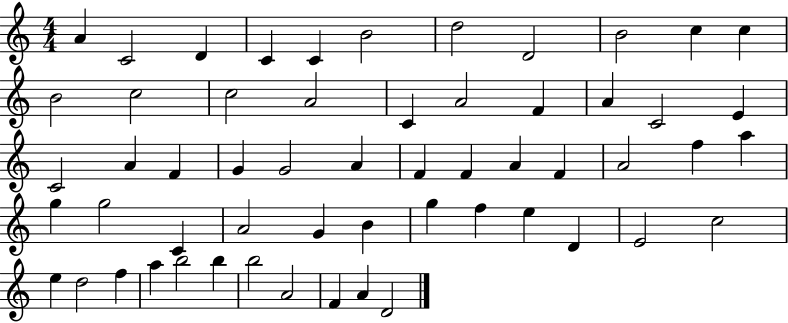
{
  \clef treble
  \numericTimeSignature
  \time 4/4
  \key c \major
  a'4 c'2 d'4 | c'4 c'4 b'2 | d''2 d'2 | b'2 c''4 c''4 | \break b'2 c''2 | c''2 a'2 | c'4 a'2 f'4 | a'4 c'2 e'4 | \break c'2 a'4 f'4 | g'4 g'2 a'4 | f'4 f'4 a'4 f'4 | a'2 f''4 a''4 | \break g''4 g''2 c'4 | a'2 g'4 b'4 | g''4 f''4 e''4 d'4 | e'2 c''2 | \break e''4 d''2 f''4 | a''4 b''2 b''4 | b''2 a'2 | f'4 a'4 d'2 | \break \bar "|."
}